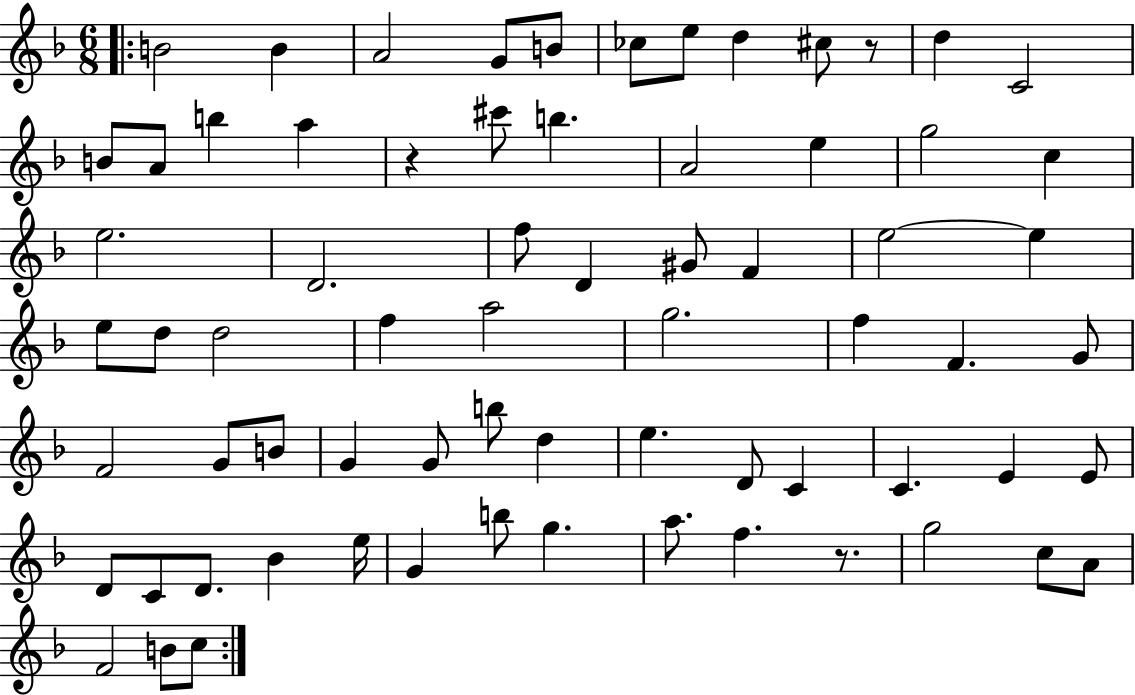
X:1
T:
M:6/8
L:1/8
K:F
|: =B4 =B2 | A4 G =B | _c e d2 ^c z | d2 C4 |
=B A =b2 a2 | z2 ^c' =b3 | A4 e2 | g4 c2 |
e6 | D6 | f D2 ^G F2 | e4- e2 |
e d d4 | f2 a4 | g6 | f2 F3 G |
F4 G =B | G2 G =b d2 | e3 D C2 | C3 E2 E |
D C D3/2 B2 e/2 | G2 =b g3 | a3/2 f3 z3/2 | g4 c A |
F4 =B c :|